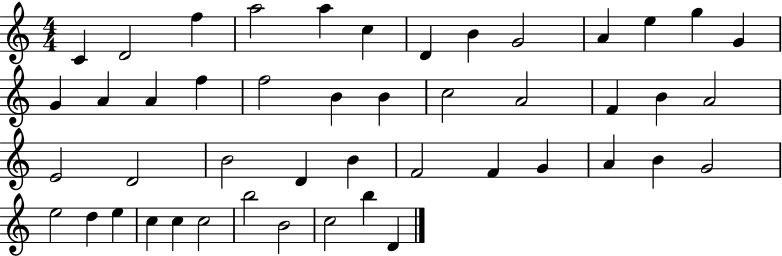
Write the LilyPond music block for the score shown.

{
  \clef treble
  \numericTimeSignature
  \time 4/4
  \key c \major
  c'4 d'2 f''4 | a''2 a''4 c''4 | d'4 b'4 g'2 | a'4 e''4 g''4 g'4 | \break g'4 a'4 a'4 f''4 | f''2 b'4 b'4 | c''2 a'2 | f'4 b'4 a'2 | \break e'2 d'2 | b'2 d'4 b'4 | f'2 f'4 g'4 | a'4 b'4 g'2 | \break e''2 d''4 e''4 | c''4 c''4 c''2 | b''2 b'2 | c''2 b''4 d'4 | \break \bar "|."
}